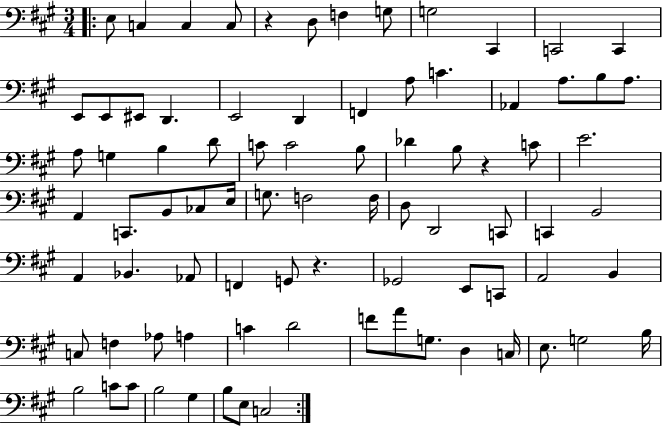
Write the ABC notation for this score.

X:1
T:
M:3/4
L:1/8
K:A clef=bass
|: E, =C,2 =C,2 =C, | z2 D, =F,2 =G, | =G,4 C,,2 | =C,,4 =C,,2 |
E,, E,, ^E,, D,,3 | E,,4 D,,2 | =F,,2 A, =C3 | _A,,2 =A,3/2 B, =A,3/2 |
A, =G,2 B,2 D | =C =C4 B, | _D2 B, z2 =C | E6 |
A,,2 =C,,3/2 B,, _C, E,/2 | =G,3/2 =F,4 =F,/2 | D, D,,4 =C,, | =C,,2 B,,4 |
A,,2 _B,,3 _A,, | =F,,2 =G,, z3 | _G,,4 E,, =C,, | A,,4 B,,2 |
=C, =F,2 _A, =A,2 | =C2 D4 | =F A =G,3/2 D,2 =C,/2 | E,3/2 =G,4 B,/2 |
B,4 =C =C | B,4 G,2 | B, E, =C,4 :|